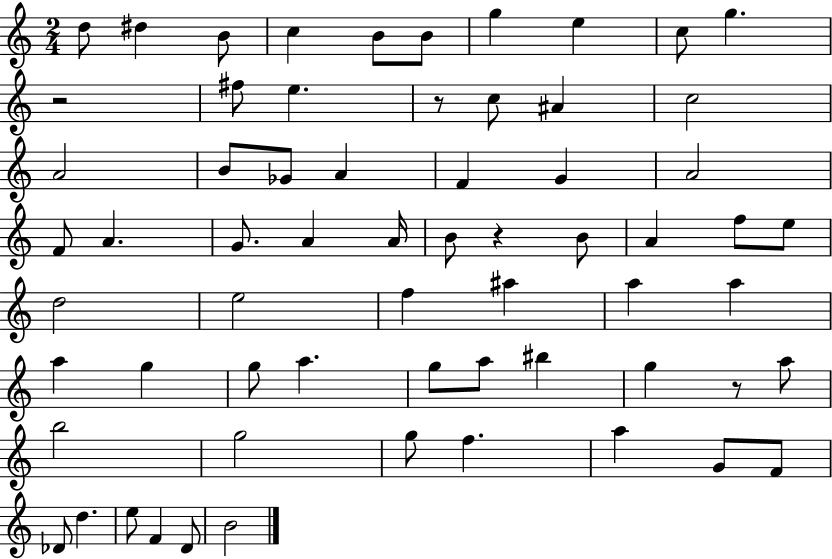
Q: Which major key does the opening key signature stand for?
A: C major